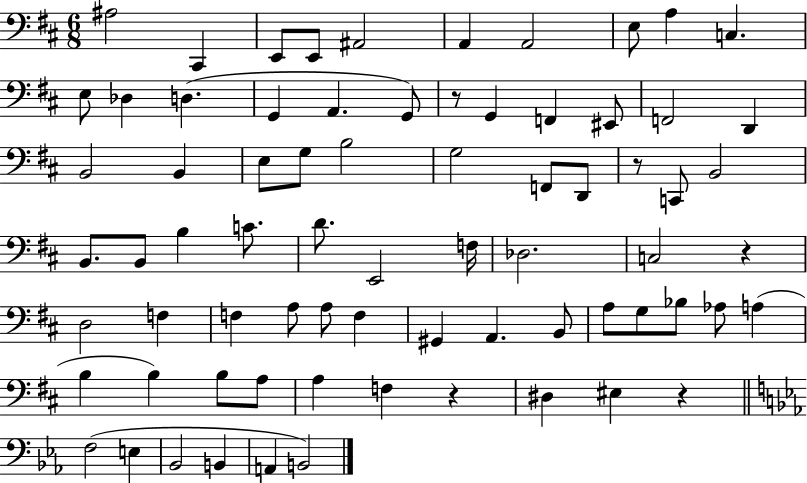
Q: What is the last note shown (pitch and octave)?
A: B2